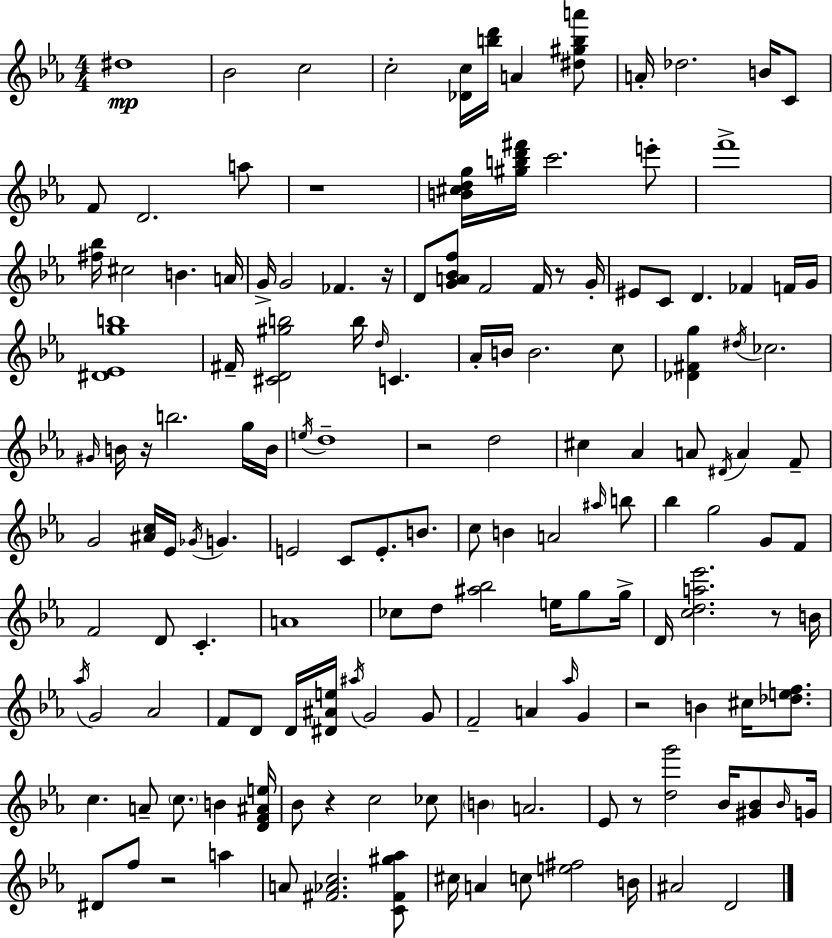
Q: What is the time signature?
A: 4/4